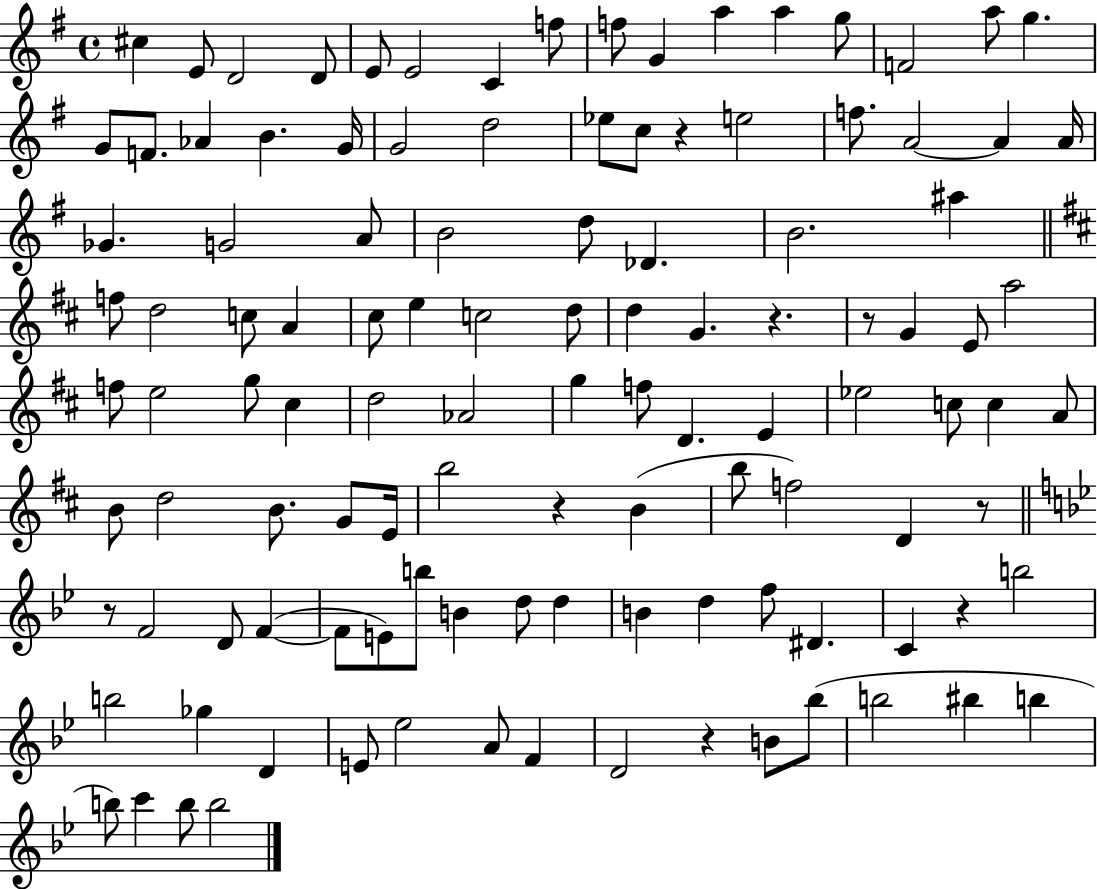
{
  \clef treble
  \time 4/4
  \defaultTimeSignature
  \key g \major
  cis''4 e'8 d'2 d'8 | e'8 e'2 c'4 f''8 | f''8 g'4 a''4 a''4 g''8 | f'2 a''8 g''4. | \break g'8 f'8. aes'4 b'4. g'16 | g'2 d''2 | ees''8 c''8 r4 e''2 | f''8. a'2~ a'4 a'16 | \break ges'4. g'2 a'8 | b'2 d''8 des'4. | b'2. ais''4 | \bar "||" \break \key d \major f''8 d''2 c''8 a'4 | cis''8 e''4 c''2 d''8 | d''4 g'4. r4. | r8 g'4 e'8 a''2 | \break f''8 e''2 g''8 cis''4 | d''2 aes'2 | g''4 f''8 d'4. e'4 | ees''2 c''8 c''4 a'8 | \break b'8 d''2 b'8. g'8 e'16 | b''2 r4 b'4( | b''8 f''2) d'4 r8 | \bar "||" \break \key bes \major r8 f'2 d'8 f'4~( | f'8 e'8) b''8 b'4 d''8 d''4 | b'4 d''4 f''8 dis'4. | c'4 r4 b''2 | \break b''2 ges''4 d'4 | e'8 ees''2 a'8 f'4 | d'2 r4 b'8 bes''8( | b''2 bis''4 b''4 | \break b''8) c'''4 b''8 b''2 | \bar "|."
}